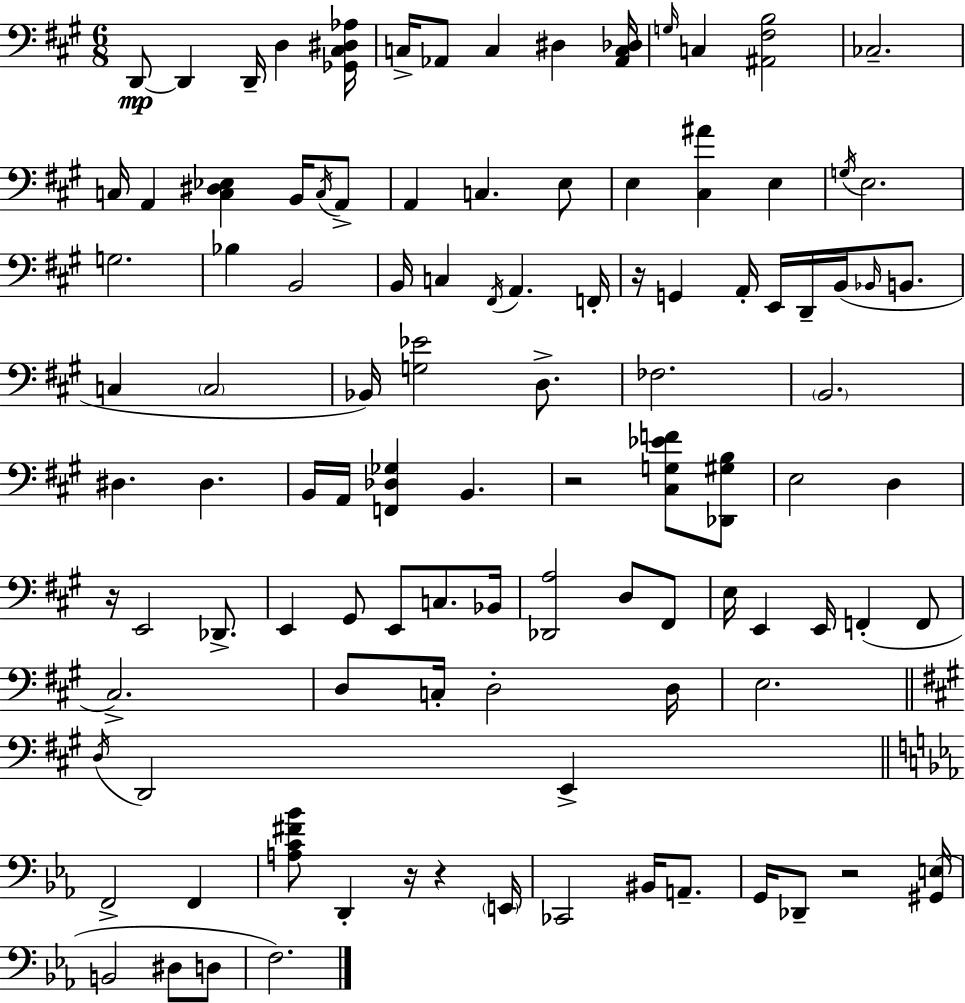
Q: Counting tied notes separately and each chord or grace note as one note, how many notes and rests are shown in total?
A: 105